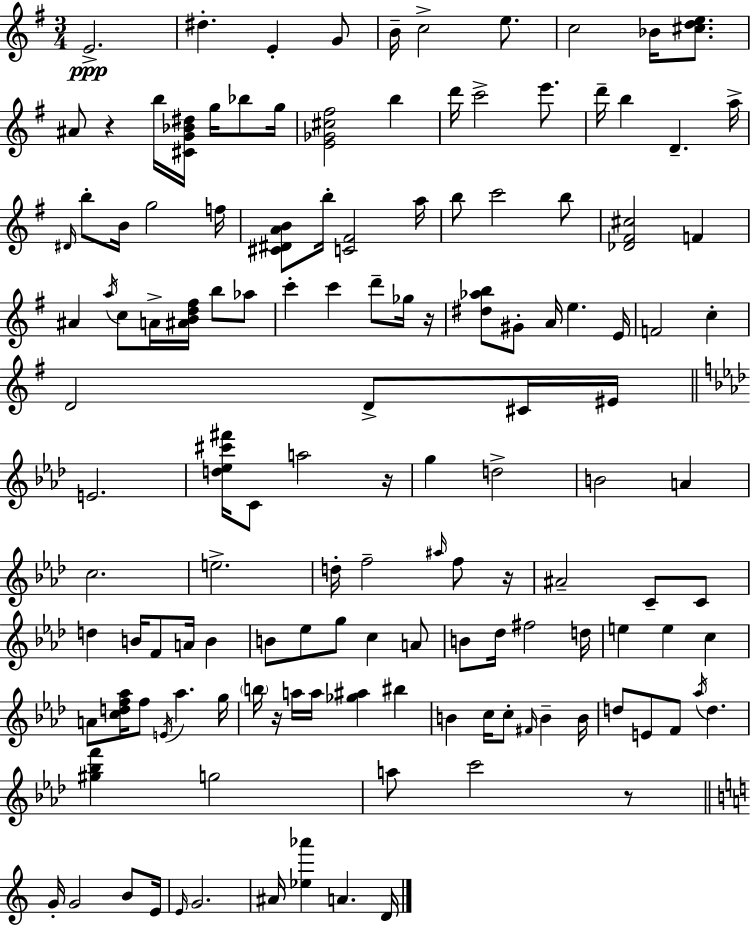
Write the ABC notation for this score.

X:1
T:
M:3/4
L:1/8
K:G
!ppp!!accent!E6 | .^d3 .E2 G | !tenuto!B/2 !accent!c4 e3/2 | c4 _B/2 [^cde]3/2 |
^A z2 b/2 [^CG_B^d]/2 g/2 _b g/2 | [E_G^cf]4 b2 | d'/2 !accent!c'4 e'3/2 | !tenuto!d'/2 b2 !tenuto!D3 !accent!a/2 |
{^D/2} .b B/2 g4 =f/2 | [^C^DAB] .b/2 [=CF]4 a/2 | b c'4 b | [_DF^c]4 =F2 |
^A2 {/=a/2} c !accent!=A/2 [^ABdf]/2 b _a | .c'2 c'2 !tenuto!d' _g/2 z/2 | [^d_ab] .^G =A/2 e3 E/2 | =F4 .c2 |
D4 !accent!D ^C/2 ^E/2 ||
K:Ab
=E6 | [=de^c'^f']/2 =C =a4 z/2 | g2 !accent!=d4 | =B4 =A2 |
c6 | !accent!=e6 | .=d/2 !tenuto!f4 {^a/2} f z/2 | !tenuto!^A4 !tenuto!C C |
=d2 =B/2 F =A/2 =B2 | =B e g c2 =A | =B d/2 ^f4 =d/2 | =e2 =e2 c2 |
=A [c=df_a]/2 f {/=E/2} _a3 g/2 | =b/2 z/2 =a/2 =a/2 [_g^a]2 ^b2 | =B2 c/2 .c {^F/2} !tenuto!=B2 =B/2 | =d =E F {/a/2} =d3 |
[^gbf']2 =g4 | =a c'4 z ||
K:C
.G/2 G4 B E/2 | {E/2} G6 | ^A/2 [_e_a']2 =A3 D/2 |]